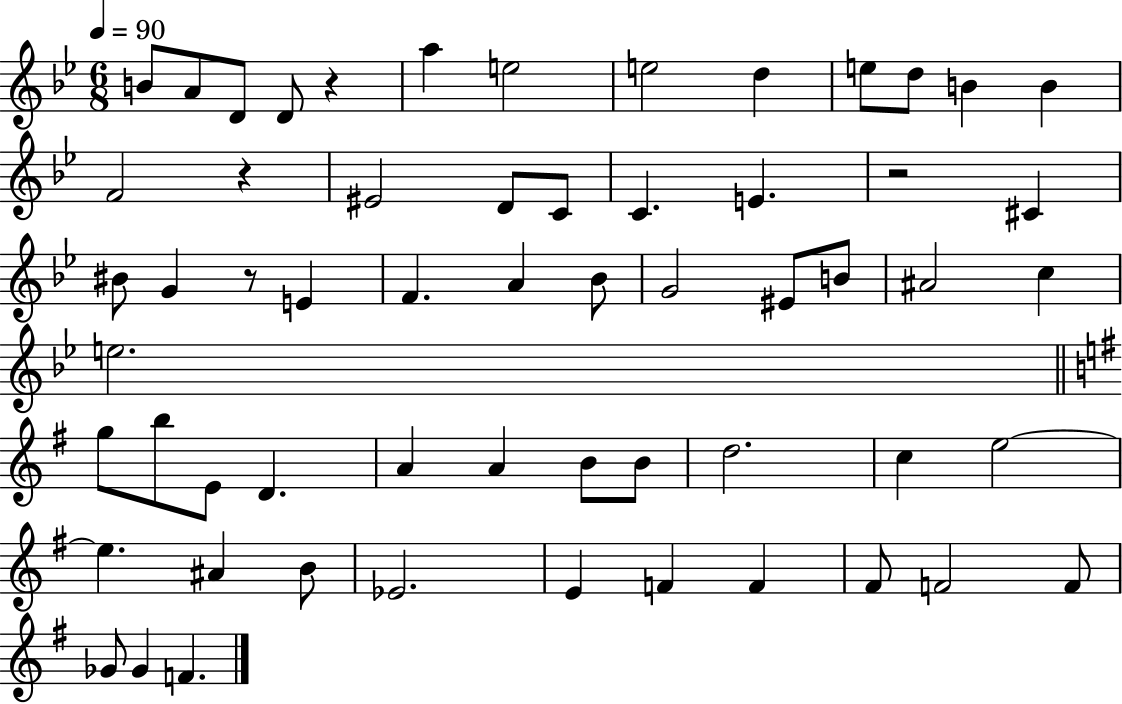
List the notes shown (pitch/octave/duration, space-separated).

B4/e A4/e D4/e D4/e R/q A5/q E5/h E5/h D5/q E5/e D5/e B4/q B4/q F4/h R/q E#4/h D4/e C4/e C4/q. E4/q. R/h C#4/q B#4/e G4/q R/e E4/q F4/q. A4/q Bb4/e G4/h E#4/e B4/e A#4/h C5/q E5/h. G5/e B5/e E4/e D4/q. A4/q A4/q B4/e B4/e D5/h. C5/q E5/h E5/q. A#4/q B4/e Eb4/h. E4/q F4/q F4/q F#4/e F4/h F4/e Gb4/e Gb4/q F4/q.